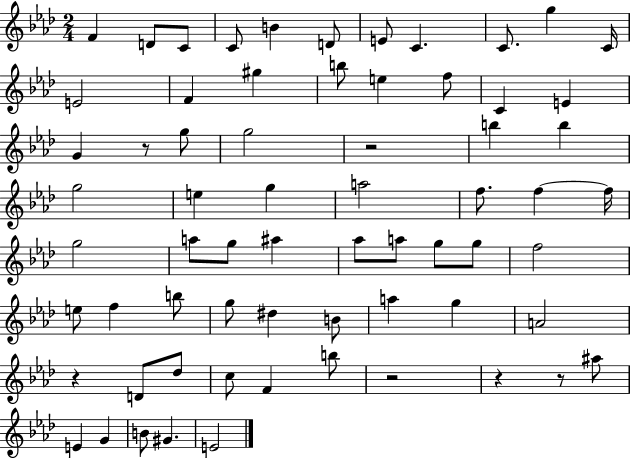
F4/q D4/e C4/e C4/e B4/q D4/e E4/e C4/q. C4/e. G5/q C4/s E4/h F4/q G#5/q B5/e E5/q F5/e C4/q E4/q G4/q R/e G5/e G5/h R/h B5/q B5/q G5/h E5/q G5/q A5/h F5/e. F5/q F5/s G5/h A5/e G5/e A#5/q Ab5/e A5/e G5/e G5/e F5/h E5/e F5/q B5/e G5/e D#5/q B4/e A5/q G5/q A4/h R/q D4/e Db5/e C5/e F4/q B5/e R/h R/q R/e A#5/e E4/q G4/q B4/e G#4/q. E4/h